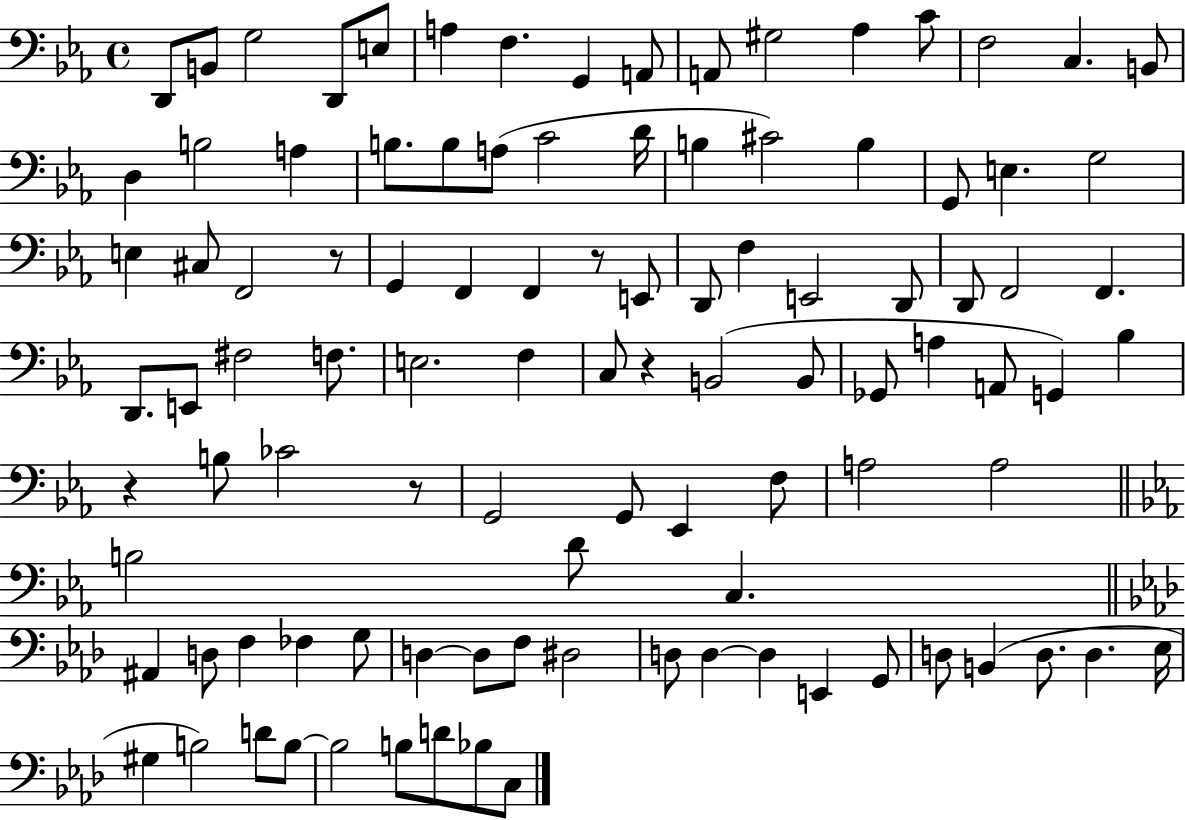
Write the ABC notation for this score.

X:1
T:
M:C
L:1/8
K:Eb clef=bass
D,, =B,, G,4 D,, =E, | =A,2 F,3 G,,2 =A,, | =A,, ^G,4 _A,2 C | F,4 C,3 =B,, |
D,2 =B,4 =A,2 | =B,3/2 =B, (=A, C4 D/2 | =B,2 ^C4) =B,2 | G,, =E,3 G,4 |
=E,2 ^C, F,,4 z | G,,2 F,,2 F,,2 z =E,, | D,, F,2 =E,,4 D,, | D,, F,,4 F,,3 |
D,,3/2 =E,, ^F,4 =F,3/2 | =E,6 F,2 | C, z2 (=B,,4 =B,, | _G,, =A,2 =A,, =G,,2) B,2 |
z2 =B, _C4 z | G,,4 G,, E,,2 F, | =A,4 =A,4 ||
K:Eb clef=bass
=B,4 D C,3 ||
K:Fm clef=bass
^A,,2 =D, F,2 _F,2 G, | =D,2- =D, F, ^D,4 | =D, =D,2- =D,2 =E,,2 G,, | =D, (=B,,2 =D,3/2 =D,3 E,/2 |
^G,2 =B,4) =D =B,- | =B,4 =B, =D _B, C, |]